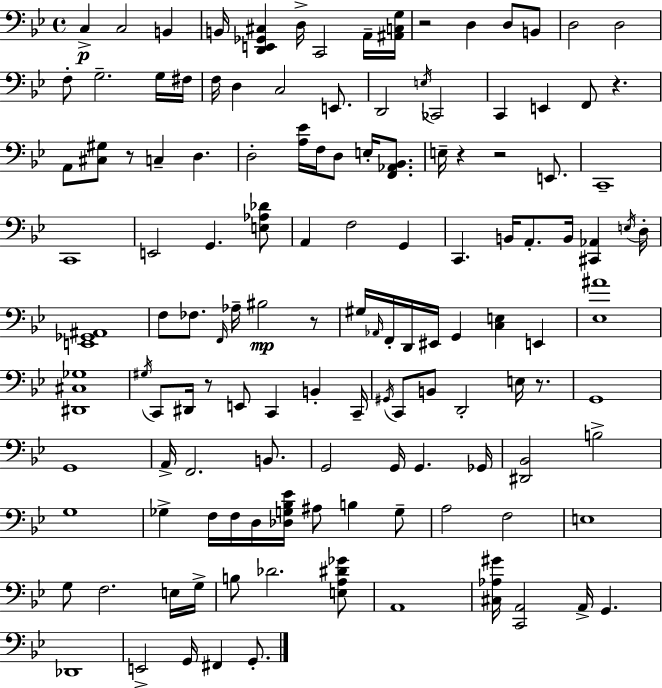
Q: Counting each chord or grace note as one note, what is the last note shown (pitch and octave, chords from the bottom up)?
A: G2